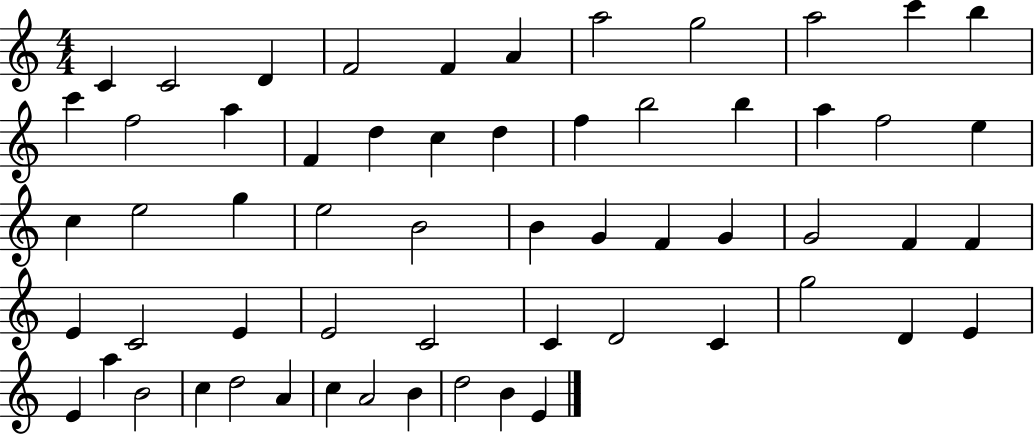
{
  \clef treble
  \numericTimeSignature
  \time 4/4
  \key c \major
  c'4 c'2 d'4 | f'2 f'4 a'4 | a''2 g''2 | a''2 c'''4 b''4 | \break c'''4 f''2 a''4 | f'4 d''4 c''4 d''4 | f''4 b''2 b''4 | a''4 f''2 e''4 | \break c''4 e''2 g''4 | e''2 b'2 | b'4 g'4 f'4 g'4 | g'2 f'4 f'4 | \break e'4 c'2 e'4 | e'2 c'2 | c'4 d'2 c'4 | g''2 d'4 e'4 | \break e'4 a''4 b'2 | c''4 d''2 a'4 | c''4 a'2 b'4 | d''2 b'4 e'4 | \break \bar "|."
}